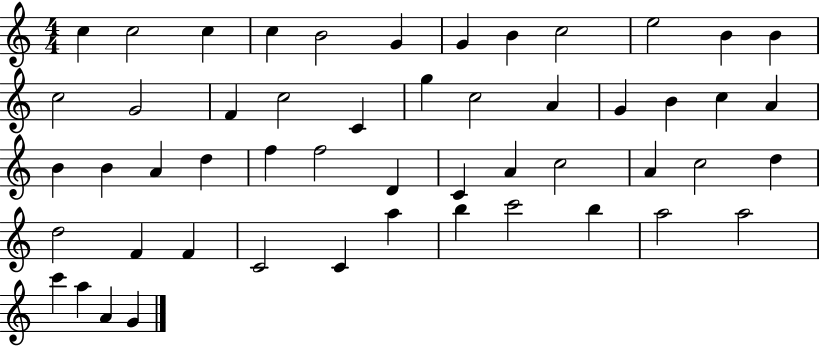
C5/q C5/h C5/q C5/q B4/h G4/q G4/q B4/q C5/h E5/h B4/q B4/q C5/h G4/h F4/q C5/h C4/q G5/q C5/h A4/q G4/q B4/q C5/q A4/q B4/q B4/q A4/q D5/q F5/q F5/h D4/q C4/q A4/q C5/h A4/q C5/h D5/q D5/h F4/q F4/q C4/h C4/q A5/q B5/q C6/h B5/q A5/h A5/h C6/q A5/q A4/q G4/q